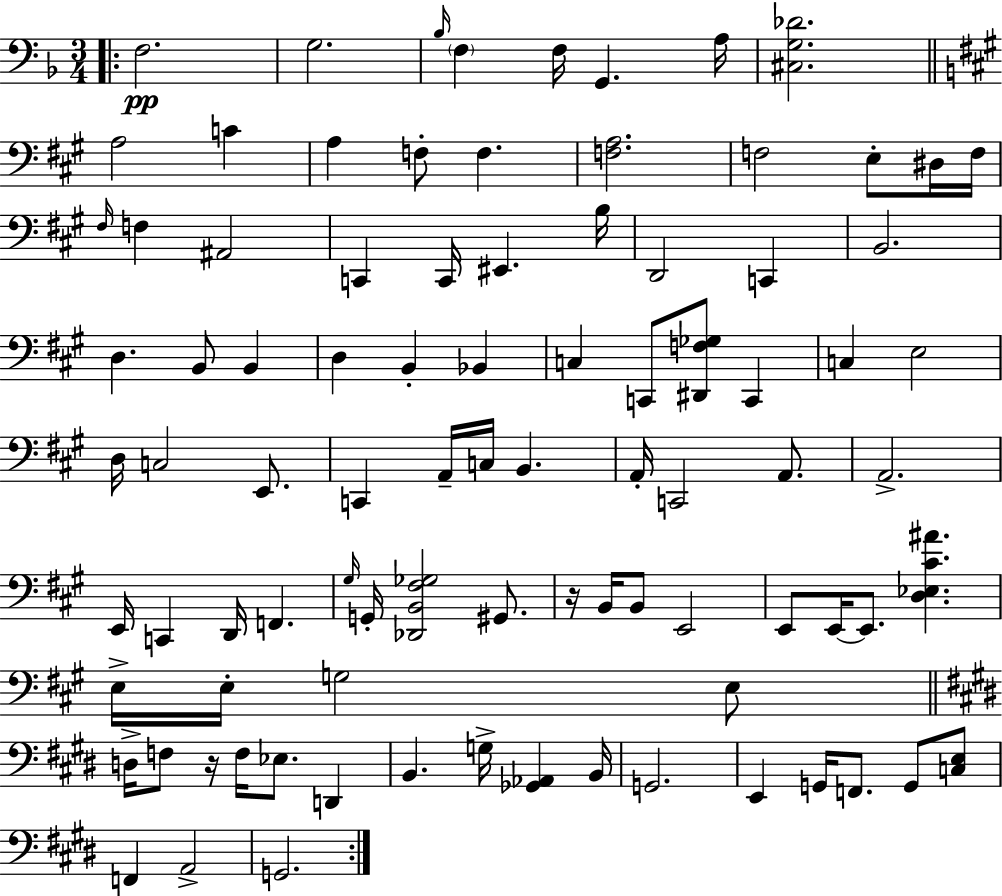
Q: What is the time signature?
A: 3/4